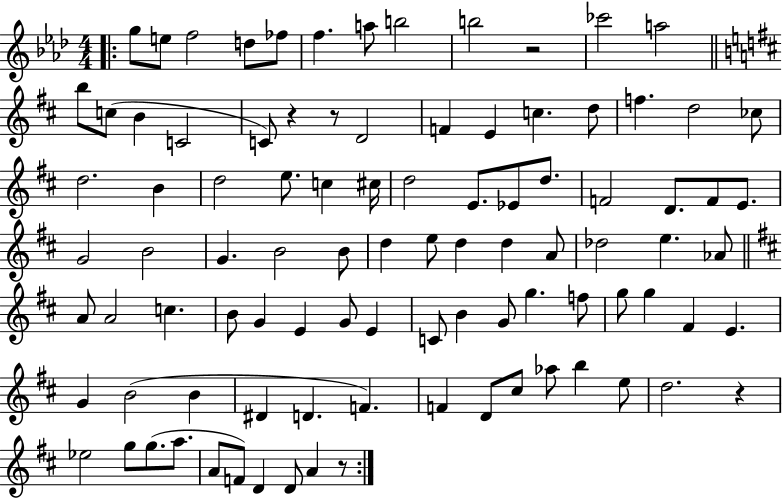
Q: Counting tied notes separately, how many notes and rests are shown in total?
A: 95